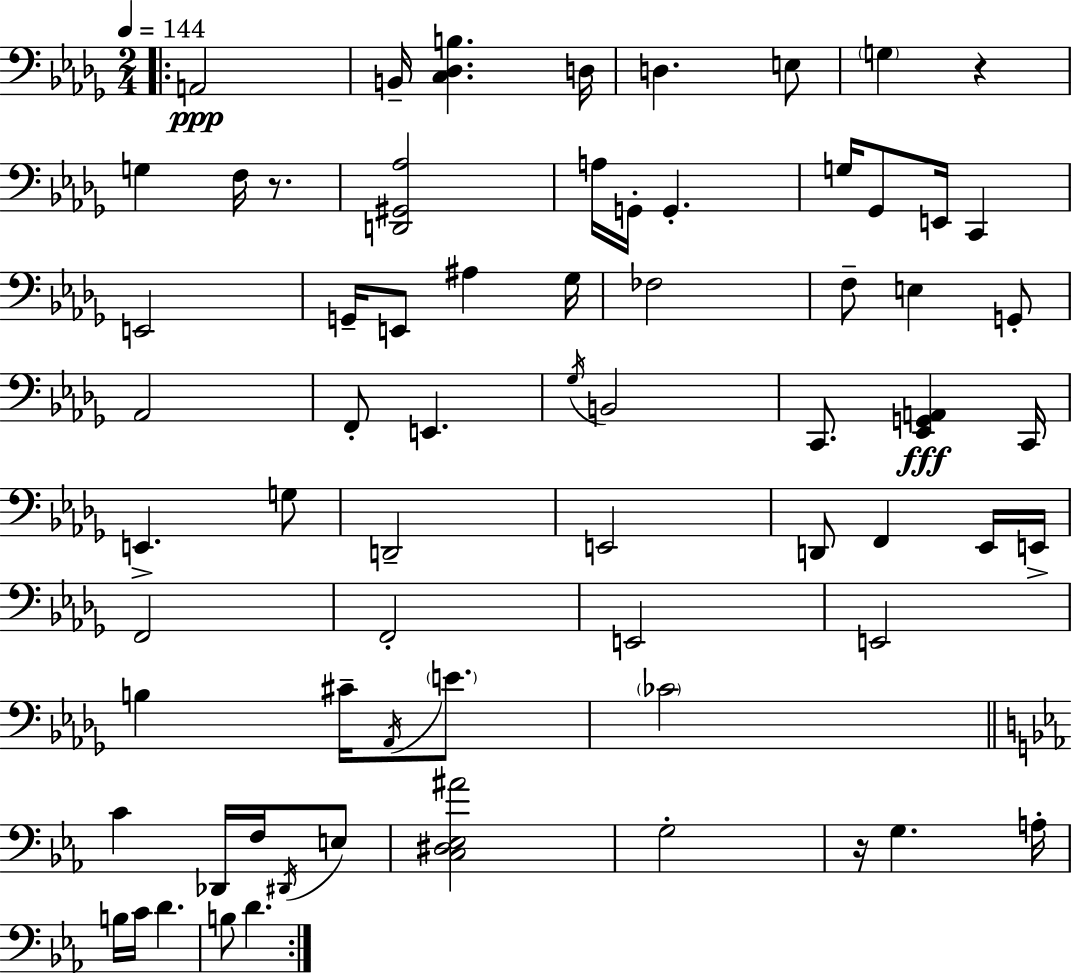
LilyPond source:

{
  \clef bass
  \numericTimeSignature
  \time 2/4
  \key bes \minor
  \tempo 4 = 144
  \repeat volta 2 { \bar ".|:" a,2\ppp | b,16-- <c des b>4. d16 | d4. e8 | \parenthesize g4 r4 | \break g4 f16 r8. | <d, gis, aes>2 | a16 g,16-. g,4.-. | g16 ges,8 e,16 c,4 | \break e,2 | g,16-- e,8 ais4 ges16 | fes2 | f8-- e4 g,8-. | \break aes,2 | f,8-. e,4. | \acciaccatura { ges16 } b,2 | c,8. <ees, g, a,>4\fff c,16 | \break e,4.-> g8 | d,2-- | e,2 | d,8 f,4 ees,16 e,16-> | \break f,2 | f,2-. | e,2 | e,2 | \break b4 cis'16-- \acciaccatura { aes,16 } \parenthesize e'8. | \parenthesize ces'2 | \bar "||" \break \key ees \major c'4 des,16 f16 \acciaccatura { dis,16 } e8 | <c dis ees ais'>2 | g2-. | r16 g4. a16-. | \break b16 c'16 d'4. | b8 d'4. | }
}